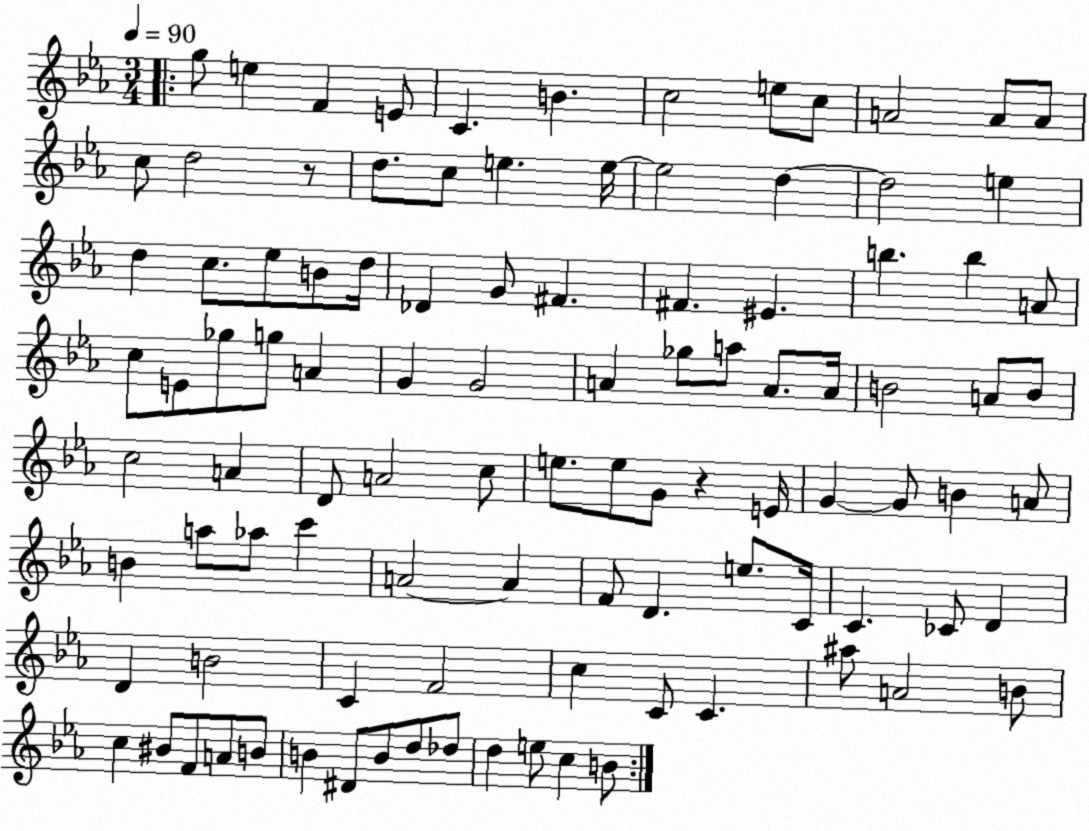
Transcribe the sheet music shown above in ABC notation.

X:1
T:
M:3/4
L:1/8
Q:1/4=90
K:Eb
|: g =e2 F2 =E | C3 =B3 | c4 =e c | =A4 =A =A |
c d4 z | d3/2 c =e3 =e/2- | =e4 d2- | d4 =e2 |
d2 c3/2 e =B d/2 | _D2 G ^F3 | ^F3 ^E3 | =b3 =b2 =A |
c =E _g =g =A2 | G2 G4 | =A2 _g =a =A3/2 =A/2 | =B4 =A =B |
c4 =A2 | D =A4 c | =e3/2 =e G z2 =E/2 | G2- G =B2 =A |
=B2 =a _a c'2 | =A4- =A2 | F D3 =e3/2 C/2 | C3 _C D2 |
D2 =B4 | C2 F4 | c2 C C3 | ^a =A4 =B |
c2 ^B F =A =B | =B2 ^D =B =d _d | d2 =e c2 =B :|